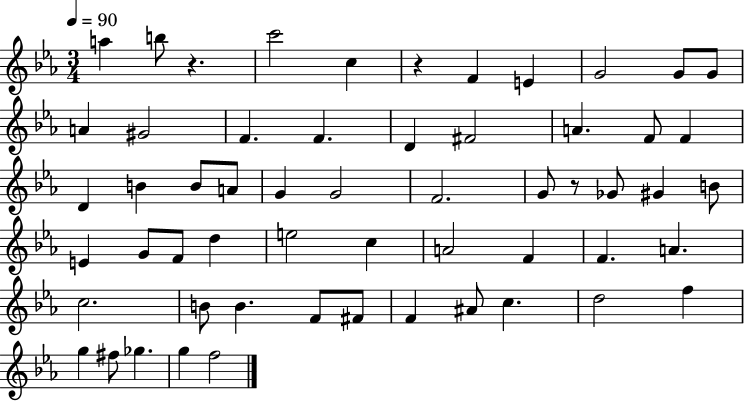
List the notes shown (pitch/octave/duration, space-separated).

A5/q B5/e R/q. C6/h C5/q R/q F4/q E4/q G4/h G4/e G4/e A4/q G#4/h F4/q. F4/q. D4/q F#4/h A4/q. F4/e F4/q D4/q B4/q B4/e A4/e G4/q G4/h F4/h. G4/e R/e Gb4/e G#4/q B4/e E4/q G4/e F4/e D5/q E5/h C5/q A4/h F4/q F4/q. A4/q. C5/h. B4/e B4/q. F4/e F#4/e F4/q A#4/e C5/q. D5/h F5/q G5/q F#5/e Gb5/q. G5/q F5/h